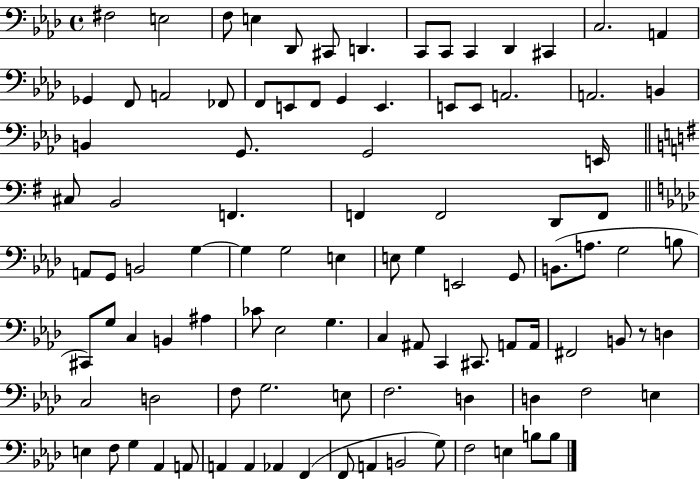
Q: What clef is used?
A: bass